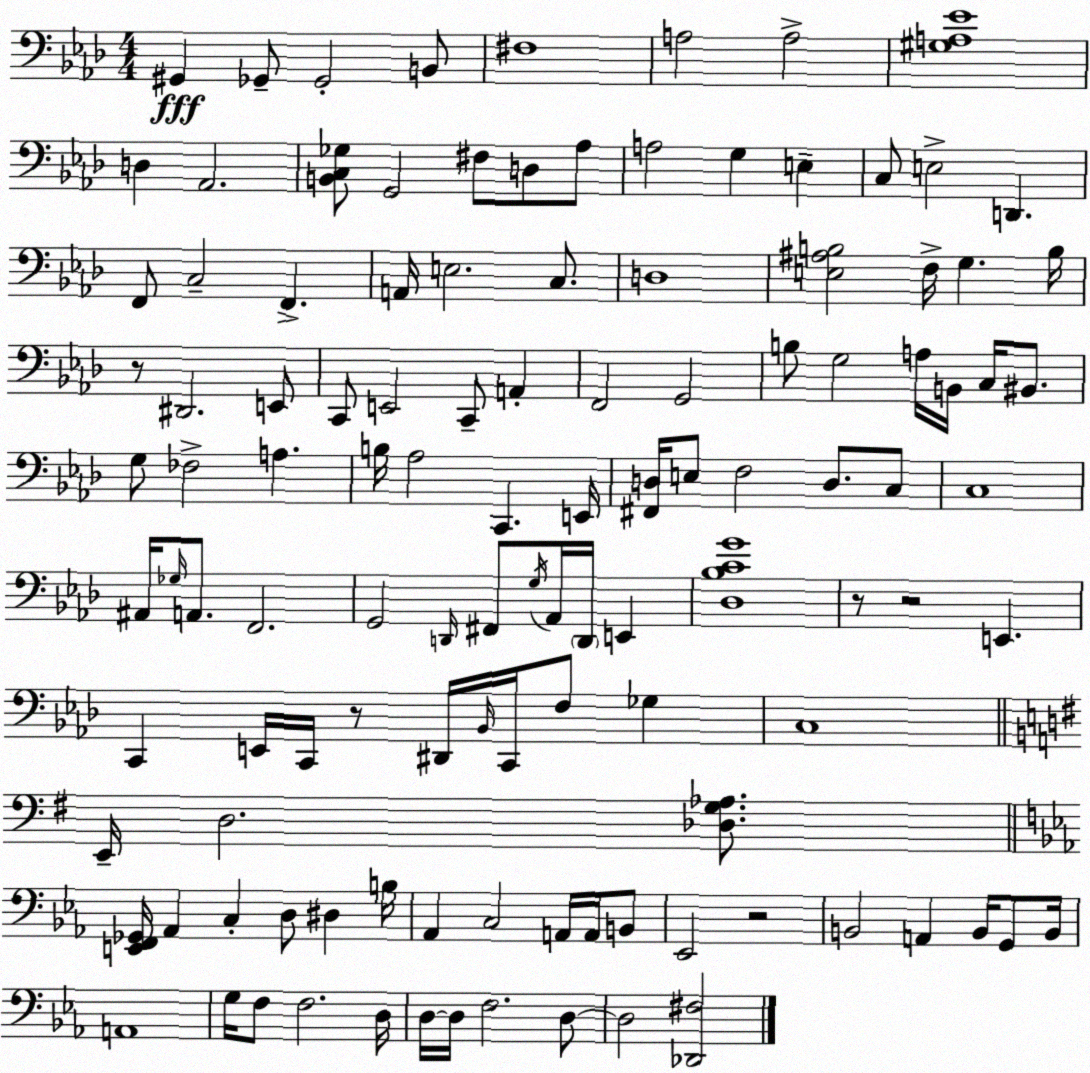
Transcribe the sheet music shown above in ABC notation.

X:1
T:
M:4/4
L:1/8
K:Ab clef=bass
!fff!^G,,2 !tenuto!_G,, ._G,,4 =B,, | ^F,8 | =A,4 !accent!=A,4 | [^G,=A,E]8 |
=D,2 A,,6 | [=B,,C,_G,] =G,,4 ^F, =D, A, | =A,4 G,2 !tenuto!=E,2 | C, !accent!=E,4 =D,,3 |
F,, !tenuto!C,4 !accent!F,,3 | =A,,/2 =E,6 C,3/2 | =D,8 | [=E,^A,=B,]4 !accent!F,/2 G,3 =B,/2 |
z ^D,,6 =E,, | C,, =E,,4 !tenuto!C,, .=A,,2 | F,,4 G,,4 | =B, G,4 =A,/2 =B,,/2 C,/2 ^B,,3/2 |
G, !accent!_F,4 =A,3 | =B,/2 A,4 C,,3 =E,,/2 | [^F,,=D,]/2 =E, =F,4 =D,3/2 C, | C,8 |
^A,,/2 {_G,/2} =A,,3/2 F,,6 | G,,4 {=D,,/2} ^F,, {/G,/2} A,,/2 =D,,/2 =E,,2 | [D,B,CG]8 | z z4 =E,,3 |
C,,2 =E,,/2 C,,/2 z ^D,,/2 {B,,/2} C,,/2 F, _G,2 | C,8 ||
K:G clef=bass
!tenuto!E,,/2 D,6 [_D,G,_A,]3/2 ||
K:Eb clef=bass
[=E,,F,,_G,,]/2 A,,2 .C,2 D, ^D,2 =B,/2 | A,,2 C,4 =A,,/2 =A,,/2 =B,, | E,,4 z4 | =B,,4 =A,,2 =B,,/2 G,, =B,,/2 |
=A,,8 | G,/2 F, F,6 D,/2 | D,/2- D,/2 F,6 D,- | D,4 [_D,,^F,]4 |]